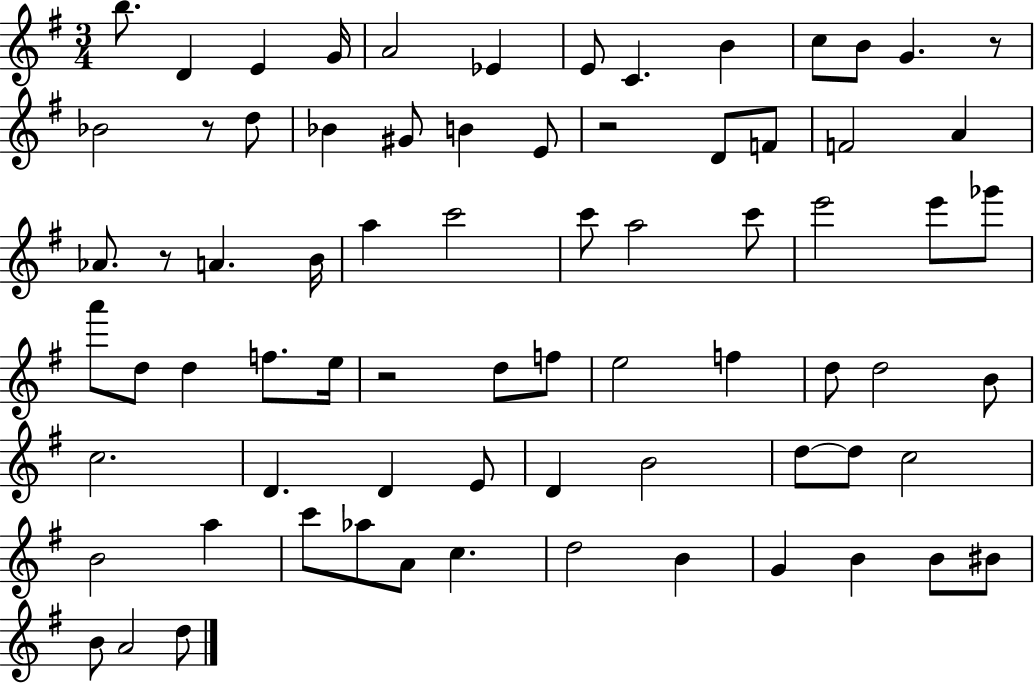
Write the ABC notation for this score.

X:1
T:
M:3/4
L:1/8
K:G
b3/2 D2 E2 G/2 | A4 _E2 | E C3 B2 | c B G3 z |
_B4 z d | _B2 ^G =B2 E | z4 D =F | =F4 A2 |
_A3/2 z =A3 B/2 | a2 c'4 | c' a4 c' | e'4 e' _g' |
a' d d2 =f3/2 e/2 | z4 d =f | e4 =f2 | d d4 B |
c6 | D3 D2 E | D2 B4 | d- d c4 |
B4 a2 | c' _a =A c3 | d4 B2 | G2 B2 B ^B |
B A4 d |]